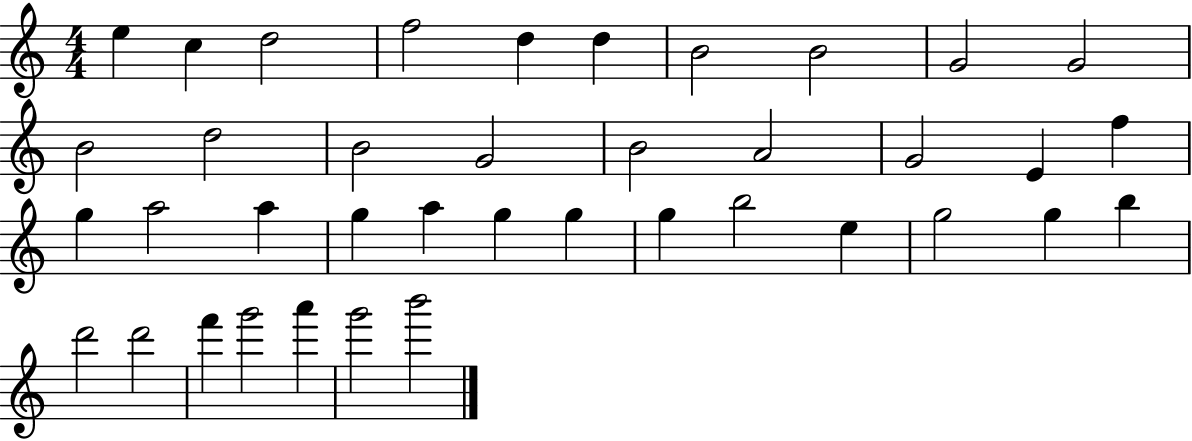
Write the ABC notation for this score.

X:1
T:
M:4/4
L:1/8
K:C
e2 c2 d4 | f4 d2 d2 | B4 B4 | G4 G4 |
B4 d4 | B4 G4 | B4 A4 | G4 E2 f2 |
g2 a4 a2 | g2 a2 g2 g2 | g2 b4 e2 | g4 g2 b2 |
d'4 d'4 | f'2 g'4 a'2 | g'4 b'4 |]